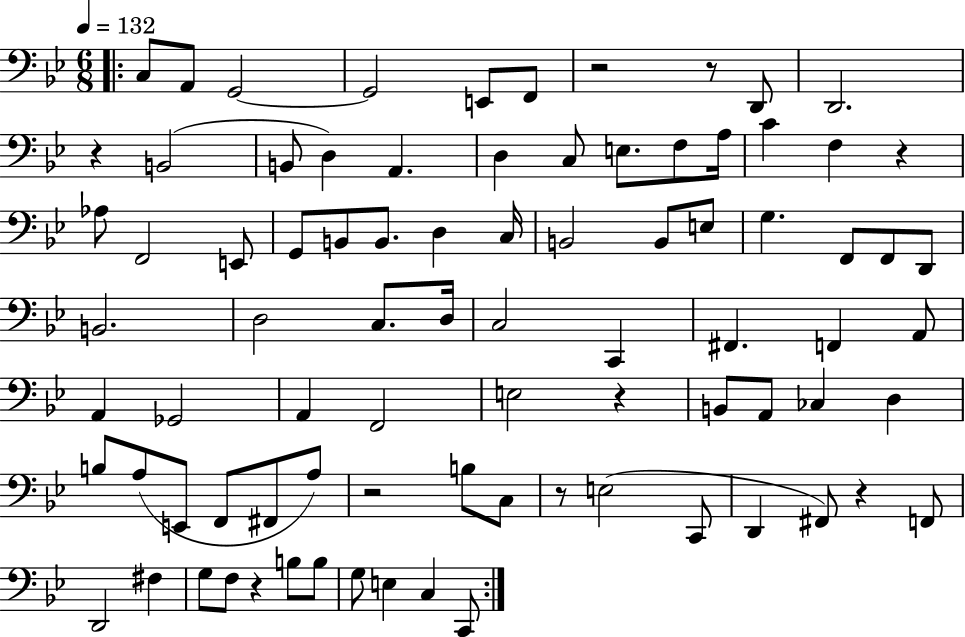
X:1
T:
M:6/8
L:1/8
Q:1/4=132
K:Bb clef=bass
|: C, A,, G,,4- | G,,4 =E,, F,, | z4 z D,, | D,,6 |
z2 (=B,,4 | =B,, D,2) A,,3 | D,2 C, =E,3/2 F, A,/2 | C2 F,2 z2 |
_A, F,,4 =E,, | G,, =B,, =B,,3/2 D,2 C,/2 | =B,,4 =B,, =E, | G,3 F,, F,, D,, |
=B,,6 | D,4 C,3/2 D,/2 | C,4 C,,2 | ^F,,3 =F,,2 A,, |
A,,2 _G,,4 | A,,2 F,,4 | =E,4 z2 | =B,, A,, _C,2 D,2 |
=B, (A, =E,, F,, ^F,, A,) | z4 =B, C, | z (=E,4 C,, | D,,2 ^F,,) z2 =F,, |
D,,4 ^F,2 | G, F, z2 =B, =B, | G, =E,2 C,2 C,, :|